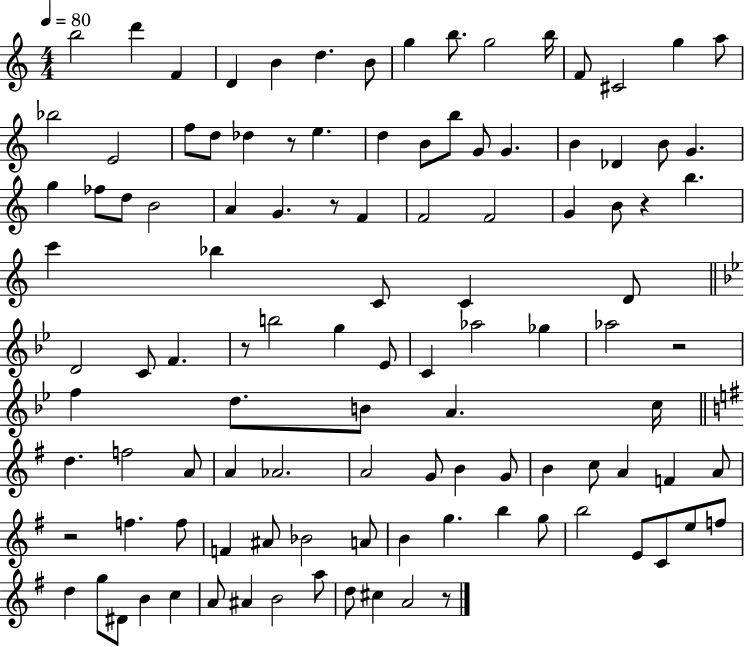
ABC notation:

X:1
T:
M:4/4
L:1/8
Q:1/4=80
K:C
b4 d'2 F2 | D2 B2 d3 B | g2 b3/2 g4 b/2 | F ^C4 g2 a |
_b4 E4 | f d _d2 z e3 | d2 B b G G3 | B2 _D2 B G3 |
g2 _f d B4 | A2 G3 z F2 | F4 F4 | G2 B z2 b3 |
c'2 _b2 C C2 D ||
K:Bb
D4 C F3 | z =b4 g2 E | C2 _a4 _g2 | _a4 z4 |
f2 d3/2 =B A3 c/2 ||
K:Em
d3 =f4 A | A2 _A6 | A4 G B2 G | B2 c A2 =F2 A |
z4 =f3 =f | =F2 ^A _B4 =A | B2 g3 b2 g | b4 E C e =f |
d2 g ^D B2 c2 | A ^A2 B4 =a | d ^c2 A4 z |]